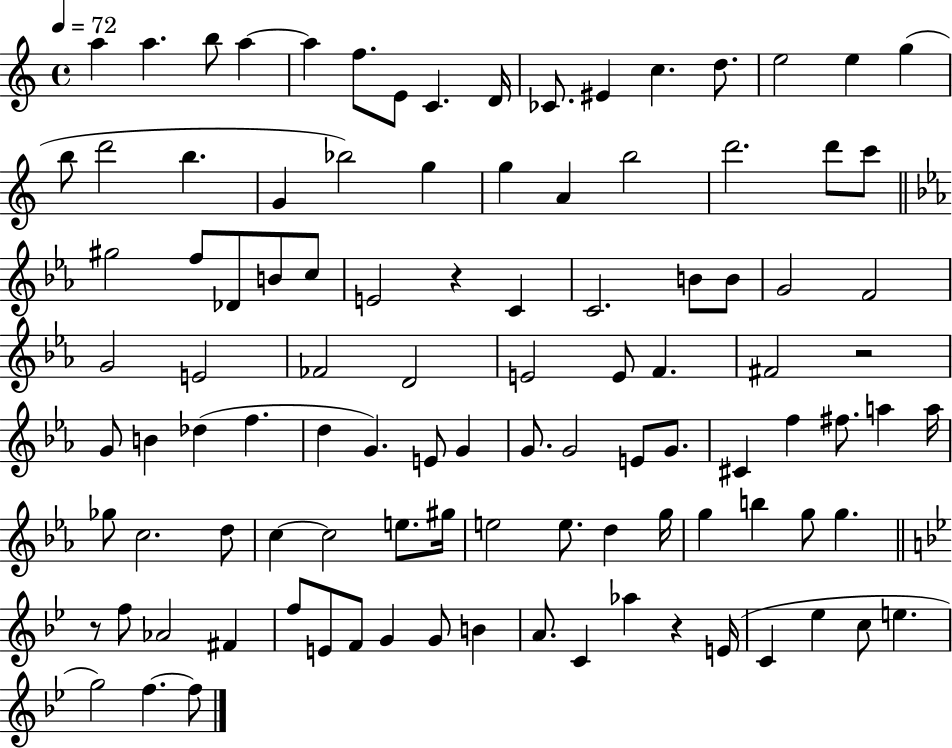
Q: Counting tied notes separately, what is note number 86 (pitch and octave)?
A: F4